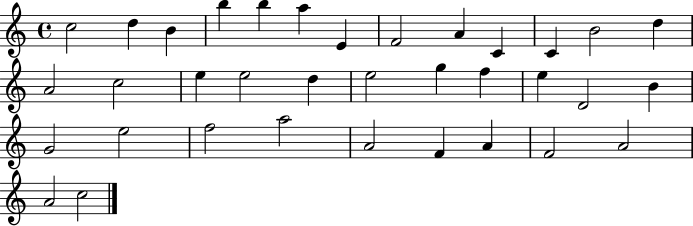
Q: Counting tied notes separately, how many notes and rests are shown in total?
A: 35